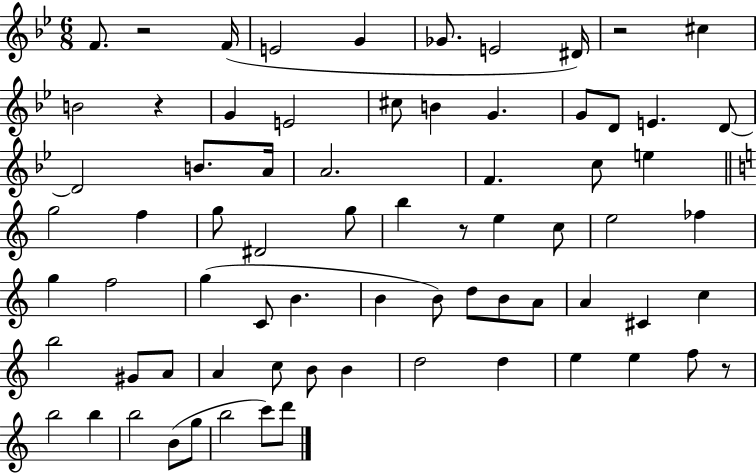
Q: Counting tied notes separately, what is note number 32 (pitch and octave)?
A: E5